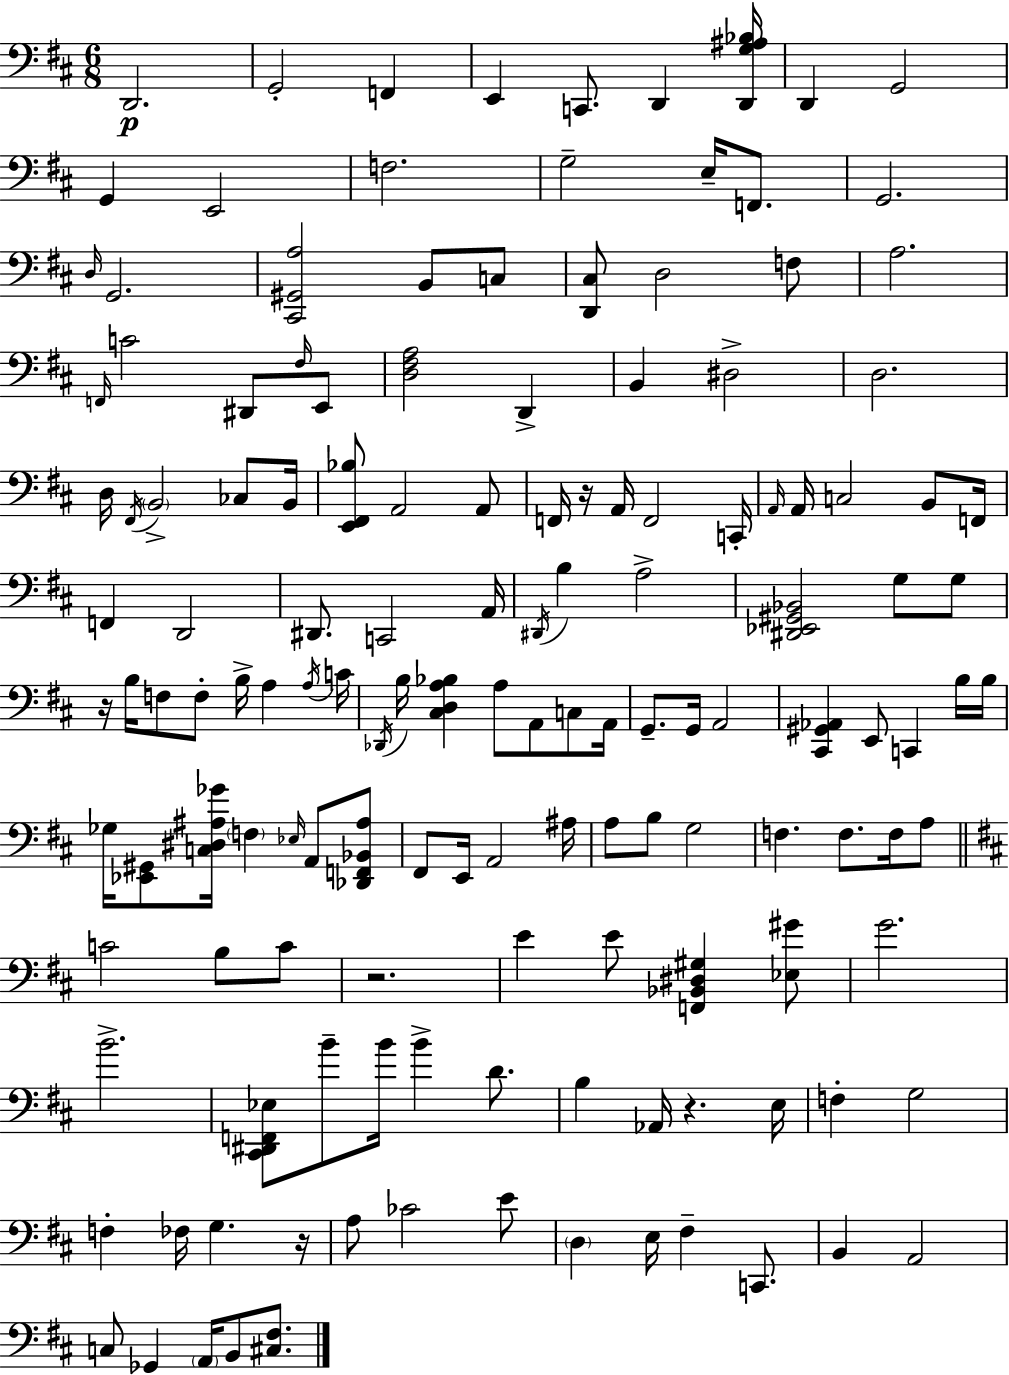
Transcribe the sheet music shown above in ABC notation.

X:1
T:
M:6/8
L:1/8
K:D clef=bass
!p!D,,6 | .G,,4 =F,,2 | E,,2 =C,,3/2 D,,2 [D,,G,^A,_B,]/2 | D,,2 G,,4 |
G,,2 E,,4 | =F,6 | !tenuto!G,4 !tenuto!E,/2 =F,,3/2 | G,,6 |
{D,/2} G,,6 | [C,,^G,,A,]4 B,, =C, | [D,,C,] D,4 =F, | A,6 |
{=F,,/2} =C4 ^D,, {^F,/2} E,, | [D,F,A,]4 !accent!D,,2 | B,,2 !accent!^D,4 | D,6 |
D,/2 {/F,,/2} !accent!B,,4 _C, B,,/2 | [E,,F,,_B,] A,,4 A,, | =F,,/2 z/2 A,,/2 =F,,4 .=C,,/2 | {A,,/2} A,,/2 =C,4 B,, =F,,/2 |
=F,,2 D,,4 | ^D,,3/2 =C,,4 A,,/2 | {/^D,,/2} B,2 !accent!A,4 | [^D,,_E,,^G,,_B,,]4 =G, =G, |
z/2 B,/2 =F, .=F, !accent!B,/2 A,2 {/A,/2} =C/2 | {/_D,,/2} B,/2 [C,=D,A,_B,]2 A, A,, =C, A,,/2 | !tenuto!G,,3/2 G,,/2 A,,4 | [C,,^G,,_A,,]2 E,, =C,,2 B,/2 B,/2 |
_G,/2 [_E,,^G,,] [=C,^D,^A,_G]/2 =F,2 {_E,/2} =A,, [_D,,=F,,_B,,^A,] | F,, E,,/2 A,,4 ^A,/2 | A, B, G,4 | =F,3 =F,3/2 =F,/2 A, ||
K:D clef=bass
=C4 B, =C | z6 | E2 E [=F,,_B,,^D,^G,]2 [_E,^G] | G6 |
!accent!B6 | [C,,^D,,=F,,_E,] !tenuto!B B/2 !accent!B2 =D3/2 | B,2 _A,,/2 z3 E,/2 | .=F,2 G,4 |
.=F,2 _F,/2 G,3 z/2 | A, _C4 E | D,2 E,/2 !tenuto!F,2 =C,,3/2 | B,,2 A,,4 |
=C, _G,,2 A,,/2 B,, [^C,F,]3/2 |]